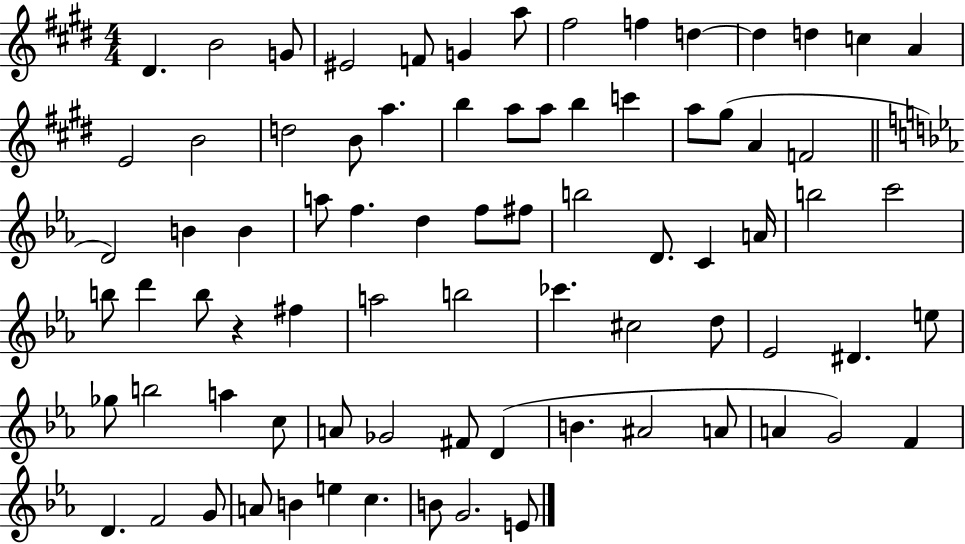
{
  \clef treble
  \numericTimeSignature
  \time 4/4
  \key e \major
  dis'4. b'2 g'8 | eis'2 f'8 g'4 a''8 | fis''2 f''4 d''4~ | d''4 d''4 c''4 a'4 | \break e'2 b'2 | d''2 b'8 a''4. | b''4 a''8 a''8 b''4 c'''4 | a''8 gis''8( a'4 f'2 | \break \bar "||" \break \key ees \major d'2) b'4 b'4 | a''8 f''4. d''4 f''8 fis''8 | b''2 d'8. c'4 a'16 | b''2 c'''2 | \break b''8 d'''4 b''8 r4 fis''4 | a''2 b''2 | ces'''4. cis''2 d''8 | ees'2 dis'4. e''8 | \break ges''8 b''2 a''4 c''8 | a'8 ges'2 fis'8 d'4( | b'4. ais'2 a'8 | a'4 g'2) f'4 | \break d'4. f'2 g'8 | a'8 b'4 e''4 c''4. | b'8 g'2. e'8 | \bar "|."
}